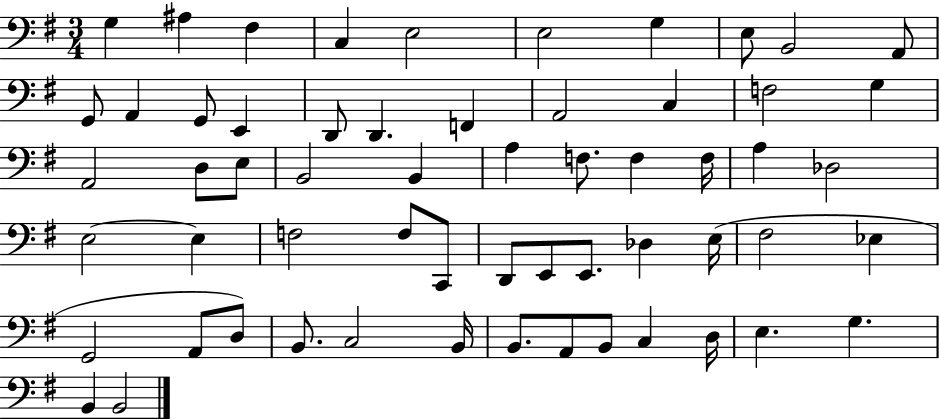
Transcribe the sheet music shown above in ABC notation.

X:1
T:
M:3/4
L:1/8
K:G clef=bass
G,2 ^A,2 F,2 | C,2 E,4 | E,4 G,2 | E, B,,4 A,, |
G,, A,,2 G,, E,,2 | D,, D,,3 =F,,2 | A,,4 C,2 | =F,4 G,2 |
A,,4 D, E, | B,,4 B,,2 | A,2 =F,3/2 =F,2 =F,/2 | A,2 _D,4 |
E,4- E,2 | =F,4 =F, C,, | D,, E,, E,,3/2 _D,2 (E,/2 | F,4 _E,2 |
G,,4 A,, D,) | B,,3/2 C,4 B,,/2 | B,,3/2 A,, B,, C,2 D,/2 | E,3 G,3 |
B,,2 B,,4 |]